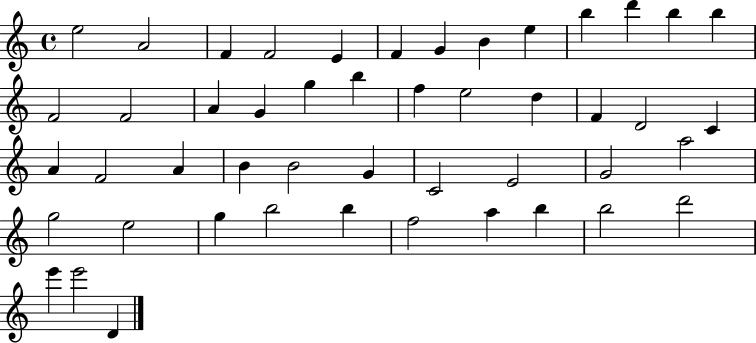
X:1
T:
M:C
L:1/8
K:C
e4 A4 | F2 F4 E2 | F2 G2 B2 e2 | b2 d'2 b2 b2 |
F4 F4 | A2 G2 g2 b2 | f2 e4 d2 | F2 D4 C2 |
A2 F4 A2 | B2 B4 G2 | C4 E4 | G4 a4 |
g4 e4 | g2 b4 b2 | f4 a2 b2 | b4 d'4 |
e'2 e'4 D2 |]